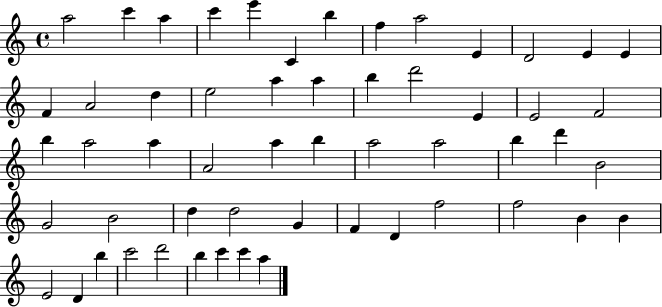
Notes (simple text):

A5/h C6/q A5/q C6/q E6/q C4/q B5/q F5/q A5/h E4/q D4/h E4/q E4/q F4/q A4/h D5/q E5/h A5/q A5/q B5/q D6/h E4/q E4/h F4/h B5/q A5/h A5/q A4/h A5/q B5/q A5/h A5/h B5/q D6/q B4/h G4/h B4/h D5/q D5/h G4/q F4/q D4/q F5/h F5/h B4/q B4/q E4/h D4/q B5/q C6/h D6/h B5/q C6/q C6/q A5/q